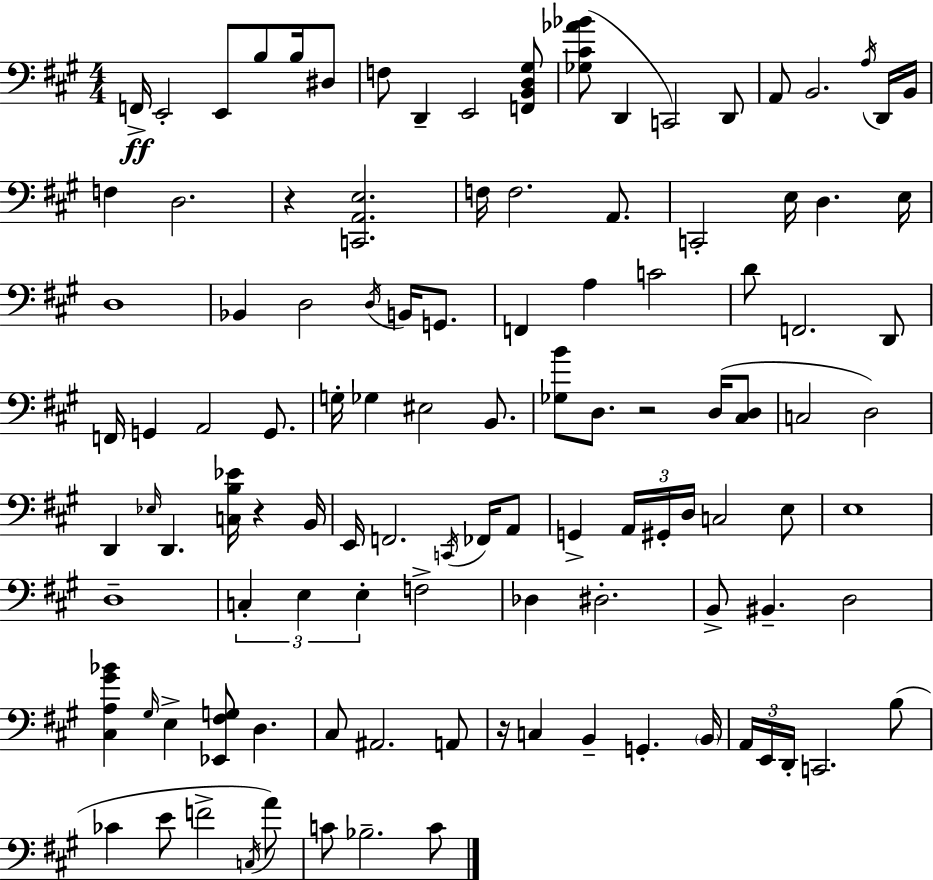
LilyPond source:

{
  \clef bass
  \numericTimeSignature
  \time 4/4
  \key a \major
  f,16->\ff e,2-. e,8 b8 b16 dis8 | f8 d,4-- e,2 <f, b, d gis>8 | <ges cis' aes' bes'>8( d,4 c,2) d,8 | a,8 b,2. \acciaccatura { a16 } d,16 b,16 | \break f4 d2. | r4 <c, a, e>2. | f16 f2. a,8. | c,2-. e16 d4. e16 | \break d1 | bes,4 d2 \acciaccatura { d16 } b,16 g,8. | f,4 a4 c'2 | d'8 f,2. d,8 | \break f,16 g,4 a,2 g,8. | g16-. ges4 eis2 b,8. | <ges b'>8 d8. r2 d16( <cis d>8 | c2 d2) | \break d,4 \grace { ees16 } d,4. <c b ees'>16 r4 b,16 | e,16 f,2. \acciaccatura { c,16 } fes,16 a,8 | g,4-> \tuplet 3/2 { a,16 gis,16-. d16 } c2 e8 | e1 | \break d1-- | \tuplet 3/2 { c4-. e4 e4-. } f2-> | des4 dis2.-. | b,8-> bis,4.-- d2 | \break <cis a gis' bes'>4 \grace { gis16 } e4-> <ees, fis g>8 d4. | cis8 ais,2. a,8 | r16 c4 b,4-- g,4.-. \parenthesize b,16 | \tuplet 3/2 { a,16 e,16 d,16-. } c,2. b8( | \break ces'4 e'8 f'2-> \acciaccatura { c16 } a'8) | c'8 bes2.-- c'8 | \bar "|."
}